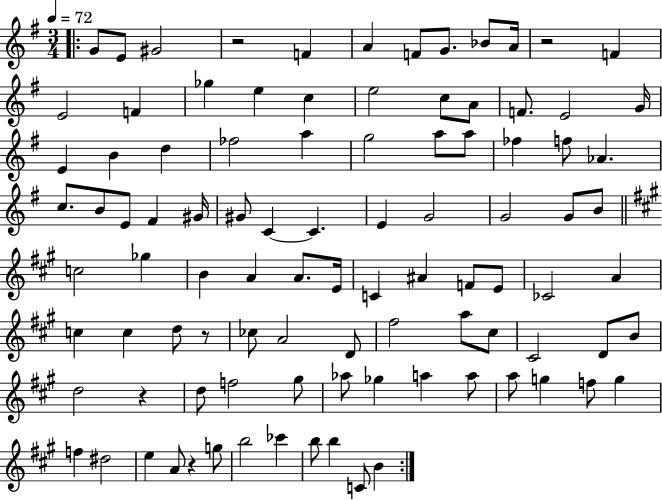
X:1
T:
M:3/4
L:1/8
Q:1/4=72
K:G
|: G E ^G4 | z4 =F2 | A2 =F G3/2 _B A/2 | z4 =F2 |
E4 =F2 | _g2 e2 c2 | e4 c A | =F3/2 E4 G/2 |
E2 B2 d2 | _f4 a2 | g4 a a | _f2 =f _A3 |
c3/2 B E F2 ^G/2 | ^G C2- C3 | E2 G4 | G4 G B ||
K:A
=c4 _g2 | B2 A2 A3/2 E/2 | =C2 ^A2 =F E | _C4 A2 |
=c2 =c2 d z | _c A4 D | f4 a c | C4 D B |
d4 z2 | d =f4 g | _a _g2 =a2 =a | a =g2 =f =g2 |
=f2 ^d4 | e2 A z2 =g | b4 _c'2 | b b2 =C B2 :|